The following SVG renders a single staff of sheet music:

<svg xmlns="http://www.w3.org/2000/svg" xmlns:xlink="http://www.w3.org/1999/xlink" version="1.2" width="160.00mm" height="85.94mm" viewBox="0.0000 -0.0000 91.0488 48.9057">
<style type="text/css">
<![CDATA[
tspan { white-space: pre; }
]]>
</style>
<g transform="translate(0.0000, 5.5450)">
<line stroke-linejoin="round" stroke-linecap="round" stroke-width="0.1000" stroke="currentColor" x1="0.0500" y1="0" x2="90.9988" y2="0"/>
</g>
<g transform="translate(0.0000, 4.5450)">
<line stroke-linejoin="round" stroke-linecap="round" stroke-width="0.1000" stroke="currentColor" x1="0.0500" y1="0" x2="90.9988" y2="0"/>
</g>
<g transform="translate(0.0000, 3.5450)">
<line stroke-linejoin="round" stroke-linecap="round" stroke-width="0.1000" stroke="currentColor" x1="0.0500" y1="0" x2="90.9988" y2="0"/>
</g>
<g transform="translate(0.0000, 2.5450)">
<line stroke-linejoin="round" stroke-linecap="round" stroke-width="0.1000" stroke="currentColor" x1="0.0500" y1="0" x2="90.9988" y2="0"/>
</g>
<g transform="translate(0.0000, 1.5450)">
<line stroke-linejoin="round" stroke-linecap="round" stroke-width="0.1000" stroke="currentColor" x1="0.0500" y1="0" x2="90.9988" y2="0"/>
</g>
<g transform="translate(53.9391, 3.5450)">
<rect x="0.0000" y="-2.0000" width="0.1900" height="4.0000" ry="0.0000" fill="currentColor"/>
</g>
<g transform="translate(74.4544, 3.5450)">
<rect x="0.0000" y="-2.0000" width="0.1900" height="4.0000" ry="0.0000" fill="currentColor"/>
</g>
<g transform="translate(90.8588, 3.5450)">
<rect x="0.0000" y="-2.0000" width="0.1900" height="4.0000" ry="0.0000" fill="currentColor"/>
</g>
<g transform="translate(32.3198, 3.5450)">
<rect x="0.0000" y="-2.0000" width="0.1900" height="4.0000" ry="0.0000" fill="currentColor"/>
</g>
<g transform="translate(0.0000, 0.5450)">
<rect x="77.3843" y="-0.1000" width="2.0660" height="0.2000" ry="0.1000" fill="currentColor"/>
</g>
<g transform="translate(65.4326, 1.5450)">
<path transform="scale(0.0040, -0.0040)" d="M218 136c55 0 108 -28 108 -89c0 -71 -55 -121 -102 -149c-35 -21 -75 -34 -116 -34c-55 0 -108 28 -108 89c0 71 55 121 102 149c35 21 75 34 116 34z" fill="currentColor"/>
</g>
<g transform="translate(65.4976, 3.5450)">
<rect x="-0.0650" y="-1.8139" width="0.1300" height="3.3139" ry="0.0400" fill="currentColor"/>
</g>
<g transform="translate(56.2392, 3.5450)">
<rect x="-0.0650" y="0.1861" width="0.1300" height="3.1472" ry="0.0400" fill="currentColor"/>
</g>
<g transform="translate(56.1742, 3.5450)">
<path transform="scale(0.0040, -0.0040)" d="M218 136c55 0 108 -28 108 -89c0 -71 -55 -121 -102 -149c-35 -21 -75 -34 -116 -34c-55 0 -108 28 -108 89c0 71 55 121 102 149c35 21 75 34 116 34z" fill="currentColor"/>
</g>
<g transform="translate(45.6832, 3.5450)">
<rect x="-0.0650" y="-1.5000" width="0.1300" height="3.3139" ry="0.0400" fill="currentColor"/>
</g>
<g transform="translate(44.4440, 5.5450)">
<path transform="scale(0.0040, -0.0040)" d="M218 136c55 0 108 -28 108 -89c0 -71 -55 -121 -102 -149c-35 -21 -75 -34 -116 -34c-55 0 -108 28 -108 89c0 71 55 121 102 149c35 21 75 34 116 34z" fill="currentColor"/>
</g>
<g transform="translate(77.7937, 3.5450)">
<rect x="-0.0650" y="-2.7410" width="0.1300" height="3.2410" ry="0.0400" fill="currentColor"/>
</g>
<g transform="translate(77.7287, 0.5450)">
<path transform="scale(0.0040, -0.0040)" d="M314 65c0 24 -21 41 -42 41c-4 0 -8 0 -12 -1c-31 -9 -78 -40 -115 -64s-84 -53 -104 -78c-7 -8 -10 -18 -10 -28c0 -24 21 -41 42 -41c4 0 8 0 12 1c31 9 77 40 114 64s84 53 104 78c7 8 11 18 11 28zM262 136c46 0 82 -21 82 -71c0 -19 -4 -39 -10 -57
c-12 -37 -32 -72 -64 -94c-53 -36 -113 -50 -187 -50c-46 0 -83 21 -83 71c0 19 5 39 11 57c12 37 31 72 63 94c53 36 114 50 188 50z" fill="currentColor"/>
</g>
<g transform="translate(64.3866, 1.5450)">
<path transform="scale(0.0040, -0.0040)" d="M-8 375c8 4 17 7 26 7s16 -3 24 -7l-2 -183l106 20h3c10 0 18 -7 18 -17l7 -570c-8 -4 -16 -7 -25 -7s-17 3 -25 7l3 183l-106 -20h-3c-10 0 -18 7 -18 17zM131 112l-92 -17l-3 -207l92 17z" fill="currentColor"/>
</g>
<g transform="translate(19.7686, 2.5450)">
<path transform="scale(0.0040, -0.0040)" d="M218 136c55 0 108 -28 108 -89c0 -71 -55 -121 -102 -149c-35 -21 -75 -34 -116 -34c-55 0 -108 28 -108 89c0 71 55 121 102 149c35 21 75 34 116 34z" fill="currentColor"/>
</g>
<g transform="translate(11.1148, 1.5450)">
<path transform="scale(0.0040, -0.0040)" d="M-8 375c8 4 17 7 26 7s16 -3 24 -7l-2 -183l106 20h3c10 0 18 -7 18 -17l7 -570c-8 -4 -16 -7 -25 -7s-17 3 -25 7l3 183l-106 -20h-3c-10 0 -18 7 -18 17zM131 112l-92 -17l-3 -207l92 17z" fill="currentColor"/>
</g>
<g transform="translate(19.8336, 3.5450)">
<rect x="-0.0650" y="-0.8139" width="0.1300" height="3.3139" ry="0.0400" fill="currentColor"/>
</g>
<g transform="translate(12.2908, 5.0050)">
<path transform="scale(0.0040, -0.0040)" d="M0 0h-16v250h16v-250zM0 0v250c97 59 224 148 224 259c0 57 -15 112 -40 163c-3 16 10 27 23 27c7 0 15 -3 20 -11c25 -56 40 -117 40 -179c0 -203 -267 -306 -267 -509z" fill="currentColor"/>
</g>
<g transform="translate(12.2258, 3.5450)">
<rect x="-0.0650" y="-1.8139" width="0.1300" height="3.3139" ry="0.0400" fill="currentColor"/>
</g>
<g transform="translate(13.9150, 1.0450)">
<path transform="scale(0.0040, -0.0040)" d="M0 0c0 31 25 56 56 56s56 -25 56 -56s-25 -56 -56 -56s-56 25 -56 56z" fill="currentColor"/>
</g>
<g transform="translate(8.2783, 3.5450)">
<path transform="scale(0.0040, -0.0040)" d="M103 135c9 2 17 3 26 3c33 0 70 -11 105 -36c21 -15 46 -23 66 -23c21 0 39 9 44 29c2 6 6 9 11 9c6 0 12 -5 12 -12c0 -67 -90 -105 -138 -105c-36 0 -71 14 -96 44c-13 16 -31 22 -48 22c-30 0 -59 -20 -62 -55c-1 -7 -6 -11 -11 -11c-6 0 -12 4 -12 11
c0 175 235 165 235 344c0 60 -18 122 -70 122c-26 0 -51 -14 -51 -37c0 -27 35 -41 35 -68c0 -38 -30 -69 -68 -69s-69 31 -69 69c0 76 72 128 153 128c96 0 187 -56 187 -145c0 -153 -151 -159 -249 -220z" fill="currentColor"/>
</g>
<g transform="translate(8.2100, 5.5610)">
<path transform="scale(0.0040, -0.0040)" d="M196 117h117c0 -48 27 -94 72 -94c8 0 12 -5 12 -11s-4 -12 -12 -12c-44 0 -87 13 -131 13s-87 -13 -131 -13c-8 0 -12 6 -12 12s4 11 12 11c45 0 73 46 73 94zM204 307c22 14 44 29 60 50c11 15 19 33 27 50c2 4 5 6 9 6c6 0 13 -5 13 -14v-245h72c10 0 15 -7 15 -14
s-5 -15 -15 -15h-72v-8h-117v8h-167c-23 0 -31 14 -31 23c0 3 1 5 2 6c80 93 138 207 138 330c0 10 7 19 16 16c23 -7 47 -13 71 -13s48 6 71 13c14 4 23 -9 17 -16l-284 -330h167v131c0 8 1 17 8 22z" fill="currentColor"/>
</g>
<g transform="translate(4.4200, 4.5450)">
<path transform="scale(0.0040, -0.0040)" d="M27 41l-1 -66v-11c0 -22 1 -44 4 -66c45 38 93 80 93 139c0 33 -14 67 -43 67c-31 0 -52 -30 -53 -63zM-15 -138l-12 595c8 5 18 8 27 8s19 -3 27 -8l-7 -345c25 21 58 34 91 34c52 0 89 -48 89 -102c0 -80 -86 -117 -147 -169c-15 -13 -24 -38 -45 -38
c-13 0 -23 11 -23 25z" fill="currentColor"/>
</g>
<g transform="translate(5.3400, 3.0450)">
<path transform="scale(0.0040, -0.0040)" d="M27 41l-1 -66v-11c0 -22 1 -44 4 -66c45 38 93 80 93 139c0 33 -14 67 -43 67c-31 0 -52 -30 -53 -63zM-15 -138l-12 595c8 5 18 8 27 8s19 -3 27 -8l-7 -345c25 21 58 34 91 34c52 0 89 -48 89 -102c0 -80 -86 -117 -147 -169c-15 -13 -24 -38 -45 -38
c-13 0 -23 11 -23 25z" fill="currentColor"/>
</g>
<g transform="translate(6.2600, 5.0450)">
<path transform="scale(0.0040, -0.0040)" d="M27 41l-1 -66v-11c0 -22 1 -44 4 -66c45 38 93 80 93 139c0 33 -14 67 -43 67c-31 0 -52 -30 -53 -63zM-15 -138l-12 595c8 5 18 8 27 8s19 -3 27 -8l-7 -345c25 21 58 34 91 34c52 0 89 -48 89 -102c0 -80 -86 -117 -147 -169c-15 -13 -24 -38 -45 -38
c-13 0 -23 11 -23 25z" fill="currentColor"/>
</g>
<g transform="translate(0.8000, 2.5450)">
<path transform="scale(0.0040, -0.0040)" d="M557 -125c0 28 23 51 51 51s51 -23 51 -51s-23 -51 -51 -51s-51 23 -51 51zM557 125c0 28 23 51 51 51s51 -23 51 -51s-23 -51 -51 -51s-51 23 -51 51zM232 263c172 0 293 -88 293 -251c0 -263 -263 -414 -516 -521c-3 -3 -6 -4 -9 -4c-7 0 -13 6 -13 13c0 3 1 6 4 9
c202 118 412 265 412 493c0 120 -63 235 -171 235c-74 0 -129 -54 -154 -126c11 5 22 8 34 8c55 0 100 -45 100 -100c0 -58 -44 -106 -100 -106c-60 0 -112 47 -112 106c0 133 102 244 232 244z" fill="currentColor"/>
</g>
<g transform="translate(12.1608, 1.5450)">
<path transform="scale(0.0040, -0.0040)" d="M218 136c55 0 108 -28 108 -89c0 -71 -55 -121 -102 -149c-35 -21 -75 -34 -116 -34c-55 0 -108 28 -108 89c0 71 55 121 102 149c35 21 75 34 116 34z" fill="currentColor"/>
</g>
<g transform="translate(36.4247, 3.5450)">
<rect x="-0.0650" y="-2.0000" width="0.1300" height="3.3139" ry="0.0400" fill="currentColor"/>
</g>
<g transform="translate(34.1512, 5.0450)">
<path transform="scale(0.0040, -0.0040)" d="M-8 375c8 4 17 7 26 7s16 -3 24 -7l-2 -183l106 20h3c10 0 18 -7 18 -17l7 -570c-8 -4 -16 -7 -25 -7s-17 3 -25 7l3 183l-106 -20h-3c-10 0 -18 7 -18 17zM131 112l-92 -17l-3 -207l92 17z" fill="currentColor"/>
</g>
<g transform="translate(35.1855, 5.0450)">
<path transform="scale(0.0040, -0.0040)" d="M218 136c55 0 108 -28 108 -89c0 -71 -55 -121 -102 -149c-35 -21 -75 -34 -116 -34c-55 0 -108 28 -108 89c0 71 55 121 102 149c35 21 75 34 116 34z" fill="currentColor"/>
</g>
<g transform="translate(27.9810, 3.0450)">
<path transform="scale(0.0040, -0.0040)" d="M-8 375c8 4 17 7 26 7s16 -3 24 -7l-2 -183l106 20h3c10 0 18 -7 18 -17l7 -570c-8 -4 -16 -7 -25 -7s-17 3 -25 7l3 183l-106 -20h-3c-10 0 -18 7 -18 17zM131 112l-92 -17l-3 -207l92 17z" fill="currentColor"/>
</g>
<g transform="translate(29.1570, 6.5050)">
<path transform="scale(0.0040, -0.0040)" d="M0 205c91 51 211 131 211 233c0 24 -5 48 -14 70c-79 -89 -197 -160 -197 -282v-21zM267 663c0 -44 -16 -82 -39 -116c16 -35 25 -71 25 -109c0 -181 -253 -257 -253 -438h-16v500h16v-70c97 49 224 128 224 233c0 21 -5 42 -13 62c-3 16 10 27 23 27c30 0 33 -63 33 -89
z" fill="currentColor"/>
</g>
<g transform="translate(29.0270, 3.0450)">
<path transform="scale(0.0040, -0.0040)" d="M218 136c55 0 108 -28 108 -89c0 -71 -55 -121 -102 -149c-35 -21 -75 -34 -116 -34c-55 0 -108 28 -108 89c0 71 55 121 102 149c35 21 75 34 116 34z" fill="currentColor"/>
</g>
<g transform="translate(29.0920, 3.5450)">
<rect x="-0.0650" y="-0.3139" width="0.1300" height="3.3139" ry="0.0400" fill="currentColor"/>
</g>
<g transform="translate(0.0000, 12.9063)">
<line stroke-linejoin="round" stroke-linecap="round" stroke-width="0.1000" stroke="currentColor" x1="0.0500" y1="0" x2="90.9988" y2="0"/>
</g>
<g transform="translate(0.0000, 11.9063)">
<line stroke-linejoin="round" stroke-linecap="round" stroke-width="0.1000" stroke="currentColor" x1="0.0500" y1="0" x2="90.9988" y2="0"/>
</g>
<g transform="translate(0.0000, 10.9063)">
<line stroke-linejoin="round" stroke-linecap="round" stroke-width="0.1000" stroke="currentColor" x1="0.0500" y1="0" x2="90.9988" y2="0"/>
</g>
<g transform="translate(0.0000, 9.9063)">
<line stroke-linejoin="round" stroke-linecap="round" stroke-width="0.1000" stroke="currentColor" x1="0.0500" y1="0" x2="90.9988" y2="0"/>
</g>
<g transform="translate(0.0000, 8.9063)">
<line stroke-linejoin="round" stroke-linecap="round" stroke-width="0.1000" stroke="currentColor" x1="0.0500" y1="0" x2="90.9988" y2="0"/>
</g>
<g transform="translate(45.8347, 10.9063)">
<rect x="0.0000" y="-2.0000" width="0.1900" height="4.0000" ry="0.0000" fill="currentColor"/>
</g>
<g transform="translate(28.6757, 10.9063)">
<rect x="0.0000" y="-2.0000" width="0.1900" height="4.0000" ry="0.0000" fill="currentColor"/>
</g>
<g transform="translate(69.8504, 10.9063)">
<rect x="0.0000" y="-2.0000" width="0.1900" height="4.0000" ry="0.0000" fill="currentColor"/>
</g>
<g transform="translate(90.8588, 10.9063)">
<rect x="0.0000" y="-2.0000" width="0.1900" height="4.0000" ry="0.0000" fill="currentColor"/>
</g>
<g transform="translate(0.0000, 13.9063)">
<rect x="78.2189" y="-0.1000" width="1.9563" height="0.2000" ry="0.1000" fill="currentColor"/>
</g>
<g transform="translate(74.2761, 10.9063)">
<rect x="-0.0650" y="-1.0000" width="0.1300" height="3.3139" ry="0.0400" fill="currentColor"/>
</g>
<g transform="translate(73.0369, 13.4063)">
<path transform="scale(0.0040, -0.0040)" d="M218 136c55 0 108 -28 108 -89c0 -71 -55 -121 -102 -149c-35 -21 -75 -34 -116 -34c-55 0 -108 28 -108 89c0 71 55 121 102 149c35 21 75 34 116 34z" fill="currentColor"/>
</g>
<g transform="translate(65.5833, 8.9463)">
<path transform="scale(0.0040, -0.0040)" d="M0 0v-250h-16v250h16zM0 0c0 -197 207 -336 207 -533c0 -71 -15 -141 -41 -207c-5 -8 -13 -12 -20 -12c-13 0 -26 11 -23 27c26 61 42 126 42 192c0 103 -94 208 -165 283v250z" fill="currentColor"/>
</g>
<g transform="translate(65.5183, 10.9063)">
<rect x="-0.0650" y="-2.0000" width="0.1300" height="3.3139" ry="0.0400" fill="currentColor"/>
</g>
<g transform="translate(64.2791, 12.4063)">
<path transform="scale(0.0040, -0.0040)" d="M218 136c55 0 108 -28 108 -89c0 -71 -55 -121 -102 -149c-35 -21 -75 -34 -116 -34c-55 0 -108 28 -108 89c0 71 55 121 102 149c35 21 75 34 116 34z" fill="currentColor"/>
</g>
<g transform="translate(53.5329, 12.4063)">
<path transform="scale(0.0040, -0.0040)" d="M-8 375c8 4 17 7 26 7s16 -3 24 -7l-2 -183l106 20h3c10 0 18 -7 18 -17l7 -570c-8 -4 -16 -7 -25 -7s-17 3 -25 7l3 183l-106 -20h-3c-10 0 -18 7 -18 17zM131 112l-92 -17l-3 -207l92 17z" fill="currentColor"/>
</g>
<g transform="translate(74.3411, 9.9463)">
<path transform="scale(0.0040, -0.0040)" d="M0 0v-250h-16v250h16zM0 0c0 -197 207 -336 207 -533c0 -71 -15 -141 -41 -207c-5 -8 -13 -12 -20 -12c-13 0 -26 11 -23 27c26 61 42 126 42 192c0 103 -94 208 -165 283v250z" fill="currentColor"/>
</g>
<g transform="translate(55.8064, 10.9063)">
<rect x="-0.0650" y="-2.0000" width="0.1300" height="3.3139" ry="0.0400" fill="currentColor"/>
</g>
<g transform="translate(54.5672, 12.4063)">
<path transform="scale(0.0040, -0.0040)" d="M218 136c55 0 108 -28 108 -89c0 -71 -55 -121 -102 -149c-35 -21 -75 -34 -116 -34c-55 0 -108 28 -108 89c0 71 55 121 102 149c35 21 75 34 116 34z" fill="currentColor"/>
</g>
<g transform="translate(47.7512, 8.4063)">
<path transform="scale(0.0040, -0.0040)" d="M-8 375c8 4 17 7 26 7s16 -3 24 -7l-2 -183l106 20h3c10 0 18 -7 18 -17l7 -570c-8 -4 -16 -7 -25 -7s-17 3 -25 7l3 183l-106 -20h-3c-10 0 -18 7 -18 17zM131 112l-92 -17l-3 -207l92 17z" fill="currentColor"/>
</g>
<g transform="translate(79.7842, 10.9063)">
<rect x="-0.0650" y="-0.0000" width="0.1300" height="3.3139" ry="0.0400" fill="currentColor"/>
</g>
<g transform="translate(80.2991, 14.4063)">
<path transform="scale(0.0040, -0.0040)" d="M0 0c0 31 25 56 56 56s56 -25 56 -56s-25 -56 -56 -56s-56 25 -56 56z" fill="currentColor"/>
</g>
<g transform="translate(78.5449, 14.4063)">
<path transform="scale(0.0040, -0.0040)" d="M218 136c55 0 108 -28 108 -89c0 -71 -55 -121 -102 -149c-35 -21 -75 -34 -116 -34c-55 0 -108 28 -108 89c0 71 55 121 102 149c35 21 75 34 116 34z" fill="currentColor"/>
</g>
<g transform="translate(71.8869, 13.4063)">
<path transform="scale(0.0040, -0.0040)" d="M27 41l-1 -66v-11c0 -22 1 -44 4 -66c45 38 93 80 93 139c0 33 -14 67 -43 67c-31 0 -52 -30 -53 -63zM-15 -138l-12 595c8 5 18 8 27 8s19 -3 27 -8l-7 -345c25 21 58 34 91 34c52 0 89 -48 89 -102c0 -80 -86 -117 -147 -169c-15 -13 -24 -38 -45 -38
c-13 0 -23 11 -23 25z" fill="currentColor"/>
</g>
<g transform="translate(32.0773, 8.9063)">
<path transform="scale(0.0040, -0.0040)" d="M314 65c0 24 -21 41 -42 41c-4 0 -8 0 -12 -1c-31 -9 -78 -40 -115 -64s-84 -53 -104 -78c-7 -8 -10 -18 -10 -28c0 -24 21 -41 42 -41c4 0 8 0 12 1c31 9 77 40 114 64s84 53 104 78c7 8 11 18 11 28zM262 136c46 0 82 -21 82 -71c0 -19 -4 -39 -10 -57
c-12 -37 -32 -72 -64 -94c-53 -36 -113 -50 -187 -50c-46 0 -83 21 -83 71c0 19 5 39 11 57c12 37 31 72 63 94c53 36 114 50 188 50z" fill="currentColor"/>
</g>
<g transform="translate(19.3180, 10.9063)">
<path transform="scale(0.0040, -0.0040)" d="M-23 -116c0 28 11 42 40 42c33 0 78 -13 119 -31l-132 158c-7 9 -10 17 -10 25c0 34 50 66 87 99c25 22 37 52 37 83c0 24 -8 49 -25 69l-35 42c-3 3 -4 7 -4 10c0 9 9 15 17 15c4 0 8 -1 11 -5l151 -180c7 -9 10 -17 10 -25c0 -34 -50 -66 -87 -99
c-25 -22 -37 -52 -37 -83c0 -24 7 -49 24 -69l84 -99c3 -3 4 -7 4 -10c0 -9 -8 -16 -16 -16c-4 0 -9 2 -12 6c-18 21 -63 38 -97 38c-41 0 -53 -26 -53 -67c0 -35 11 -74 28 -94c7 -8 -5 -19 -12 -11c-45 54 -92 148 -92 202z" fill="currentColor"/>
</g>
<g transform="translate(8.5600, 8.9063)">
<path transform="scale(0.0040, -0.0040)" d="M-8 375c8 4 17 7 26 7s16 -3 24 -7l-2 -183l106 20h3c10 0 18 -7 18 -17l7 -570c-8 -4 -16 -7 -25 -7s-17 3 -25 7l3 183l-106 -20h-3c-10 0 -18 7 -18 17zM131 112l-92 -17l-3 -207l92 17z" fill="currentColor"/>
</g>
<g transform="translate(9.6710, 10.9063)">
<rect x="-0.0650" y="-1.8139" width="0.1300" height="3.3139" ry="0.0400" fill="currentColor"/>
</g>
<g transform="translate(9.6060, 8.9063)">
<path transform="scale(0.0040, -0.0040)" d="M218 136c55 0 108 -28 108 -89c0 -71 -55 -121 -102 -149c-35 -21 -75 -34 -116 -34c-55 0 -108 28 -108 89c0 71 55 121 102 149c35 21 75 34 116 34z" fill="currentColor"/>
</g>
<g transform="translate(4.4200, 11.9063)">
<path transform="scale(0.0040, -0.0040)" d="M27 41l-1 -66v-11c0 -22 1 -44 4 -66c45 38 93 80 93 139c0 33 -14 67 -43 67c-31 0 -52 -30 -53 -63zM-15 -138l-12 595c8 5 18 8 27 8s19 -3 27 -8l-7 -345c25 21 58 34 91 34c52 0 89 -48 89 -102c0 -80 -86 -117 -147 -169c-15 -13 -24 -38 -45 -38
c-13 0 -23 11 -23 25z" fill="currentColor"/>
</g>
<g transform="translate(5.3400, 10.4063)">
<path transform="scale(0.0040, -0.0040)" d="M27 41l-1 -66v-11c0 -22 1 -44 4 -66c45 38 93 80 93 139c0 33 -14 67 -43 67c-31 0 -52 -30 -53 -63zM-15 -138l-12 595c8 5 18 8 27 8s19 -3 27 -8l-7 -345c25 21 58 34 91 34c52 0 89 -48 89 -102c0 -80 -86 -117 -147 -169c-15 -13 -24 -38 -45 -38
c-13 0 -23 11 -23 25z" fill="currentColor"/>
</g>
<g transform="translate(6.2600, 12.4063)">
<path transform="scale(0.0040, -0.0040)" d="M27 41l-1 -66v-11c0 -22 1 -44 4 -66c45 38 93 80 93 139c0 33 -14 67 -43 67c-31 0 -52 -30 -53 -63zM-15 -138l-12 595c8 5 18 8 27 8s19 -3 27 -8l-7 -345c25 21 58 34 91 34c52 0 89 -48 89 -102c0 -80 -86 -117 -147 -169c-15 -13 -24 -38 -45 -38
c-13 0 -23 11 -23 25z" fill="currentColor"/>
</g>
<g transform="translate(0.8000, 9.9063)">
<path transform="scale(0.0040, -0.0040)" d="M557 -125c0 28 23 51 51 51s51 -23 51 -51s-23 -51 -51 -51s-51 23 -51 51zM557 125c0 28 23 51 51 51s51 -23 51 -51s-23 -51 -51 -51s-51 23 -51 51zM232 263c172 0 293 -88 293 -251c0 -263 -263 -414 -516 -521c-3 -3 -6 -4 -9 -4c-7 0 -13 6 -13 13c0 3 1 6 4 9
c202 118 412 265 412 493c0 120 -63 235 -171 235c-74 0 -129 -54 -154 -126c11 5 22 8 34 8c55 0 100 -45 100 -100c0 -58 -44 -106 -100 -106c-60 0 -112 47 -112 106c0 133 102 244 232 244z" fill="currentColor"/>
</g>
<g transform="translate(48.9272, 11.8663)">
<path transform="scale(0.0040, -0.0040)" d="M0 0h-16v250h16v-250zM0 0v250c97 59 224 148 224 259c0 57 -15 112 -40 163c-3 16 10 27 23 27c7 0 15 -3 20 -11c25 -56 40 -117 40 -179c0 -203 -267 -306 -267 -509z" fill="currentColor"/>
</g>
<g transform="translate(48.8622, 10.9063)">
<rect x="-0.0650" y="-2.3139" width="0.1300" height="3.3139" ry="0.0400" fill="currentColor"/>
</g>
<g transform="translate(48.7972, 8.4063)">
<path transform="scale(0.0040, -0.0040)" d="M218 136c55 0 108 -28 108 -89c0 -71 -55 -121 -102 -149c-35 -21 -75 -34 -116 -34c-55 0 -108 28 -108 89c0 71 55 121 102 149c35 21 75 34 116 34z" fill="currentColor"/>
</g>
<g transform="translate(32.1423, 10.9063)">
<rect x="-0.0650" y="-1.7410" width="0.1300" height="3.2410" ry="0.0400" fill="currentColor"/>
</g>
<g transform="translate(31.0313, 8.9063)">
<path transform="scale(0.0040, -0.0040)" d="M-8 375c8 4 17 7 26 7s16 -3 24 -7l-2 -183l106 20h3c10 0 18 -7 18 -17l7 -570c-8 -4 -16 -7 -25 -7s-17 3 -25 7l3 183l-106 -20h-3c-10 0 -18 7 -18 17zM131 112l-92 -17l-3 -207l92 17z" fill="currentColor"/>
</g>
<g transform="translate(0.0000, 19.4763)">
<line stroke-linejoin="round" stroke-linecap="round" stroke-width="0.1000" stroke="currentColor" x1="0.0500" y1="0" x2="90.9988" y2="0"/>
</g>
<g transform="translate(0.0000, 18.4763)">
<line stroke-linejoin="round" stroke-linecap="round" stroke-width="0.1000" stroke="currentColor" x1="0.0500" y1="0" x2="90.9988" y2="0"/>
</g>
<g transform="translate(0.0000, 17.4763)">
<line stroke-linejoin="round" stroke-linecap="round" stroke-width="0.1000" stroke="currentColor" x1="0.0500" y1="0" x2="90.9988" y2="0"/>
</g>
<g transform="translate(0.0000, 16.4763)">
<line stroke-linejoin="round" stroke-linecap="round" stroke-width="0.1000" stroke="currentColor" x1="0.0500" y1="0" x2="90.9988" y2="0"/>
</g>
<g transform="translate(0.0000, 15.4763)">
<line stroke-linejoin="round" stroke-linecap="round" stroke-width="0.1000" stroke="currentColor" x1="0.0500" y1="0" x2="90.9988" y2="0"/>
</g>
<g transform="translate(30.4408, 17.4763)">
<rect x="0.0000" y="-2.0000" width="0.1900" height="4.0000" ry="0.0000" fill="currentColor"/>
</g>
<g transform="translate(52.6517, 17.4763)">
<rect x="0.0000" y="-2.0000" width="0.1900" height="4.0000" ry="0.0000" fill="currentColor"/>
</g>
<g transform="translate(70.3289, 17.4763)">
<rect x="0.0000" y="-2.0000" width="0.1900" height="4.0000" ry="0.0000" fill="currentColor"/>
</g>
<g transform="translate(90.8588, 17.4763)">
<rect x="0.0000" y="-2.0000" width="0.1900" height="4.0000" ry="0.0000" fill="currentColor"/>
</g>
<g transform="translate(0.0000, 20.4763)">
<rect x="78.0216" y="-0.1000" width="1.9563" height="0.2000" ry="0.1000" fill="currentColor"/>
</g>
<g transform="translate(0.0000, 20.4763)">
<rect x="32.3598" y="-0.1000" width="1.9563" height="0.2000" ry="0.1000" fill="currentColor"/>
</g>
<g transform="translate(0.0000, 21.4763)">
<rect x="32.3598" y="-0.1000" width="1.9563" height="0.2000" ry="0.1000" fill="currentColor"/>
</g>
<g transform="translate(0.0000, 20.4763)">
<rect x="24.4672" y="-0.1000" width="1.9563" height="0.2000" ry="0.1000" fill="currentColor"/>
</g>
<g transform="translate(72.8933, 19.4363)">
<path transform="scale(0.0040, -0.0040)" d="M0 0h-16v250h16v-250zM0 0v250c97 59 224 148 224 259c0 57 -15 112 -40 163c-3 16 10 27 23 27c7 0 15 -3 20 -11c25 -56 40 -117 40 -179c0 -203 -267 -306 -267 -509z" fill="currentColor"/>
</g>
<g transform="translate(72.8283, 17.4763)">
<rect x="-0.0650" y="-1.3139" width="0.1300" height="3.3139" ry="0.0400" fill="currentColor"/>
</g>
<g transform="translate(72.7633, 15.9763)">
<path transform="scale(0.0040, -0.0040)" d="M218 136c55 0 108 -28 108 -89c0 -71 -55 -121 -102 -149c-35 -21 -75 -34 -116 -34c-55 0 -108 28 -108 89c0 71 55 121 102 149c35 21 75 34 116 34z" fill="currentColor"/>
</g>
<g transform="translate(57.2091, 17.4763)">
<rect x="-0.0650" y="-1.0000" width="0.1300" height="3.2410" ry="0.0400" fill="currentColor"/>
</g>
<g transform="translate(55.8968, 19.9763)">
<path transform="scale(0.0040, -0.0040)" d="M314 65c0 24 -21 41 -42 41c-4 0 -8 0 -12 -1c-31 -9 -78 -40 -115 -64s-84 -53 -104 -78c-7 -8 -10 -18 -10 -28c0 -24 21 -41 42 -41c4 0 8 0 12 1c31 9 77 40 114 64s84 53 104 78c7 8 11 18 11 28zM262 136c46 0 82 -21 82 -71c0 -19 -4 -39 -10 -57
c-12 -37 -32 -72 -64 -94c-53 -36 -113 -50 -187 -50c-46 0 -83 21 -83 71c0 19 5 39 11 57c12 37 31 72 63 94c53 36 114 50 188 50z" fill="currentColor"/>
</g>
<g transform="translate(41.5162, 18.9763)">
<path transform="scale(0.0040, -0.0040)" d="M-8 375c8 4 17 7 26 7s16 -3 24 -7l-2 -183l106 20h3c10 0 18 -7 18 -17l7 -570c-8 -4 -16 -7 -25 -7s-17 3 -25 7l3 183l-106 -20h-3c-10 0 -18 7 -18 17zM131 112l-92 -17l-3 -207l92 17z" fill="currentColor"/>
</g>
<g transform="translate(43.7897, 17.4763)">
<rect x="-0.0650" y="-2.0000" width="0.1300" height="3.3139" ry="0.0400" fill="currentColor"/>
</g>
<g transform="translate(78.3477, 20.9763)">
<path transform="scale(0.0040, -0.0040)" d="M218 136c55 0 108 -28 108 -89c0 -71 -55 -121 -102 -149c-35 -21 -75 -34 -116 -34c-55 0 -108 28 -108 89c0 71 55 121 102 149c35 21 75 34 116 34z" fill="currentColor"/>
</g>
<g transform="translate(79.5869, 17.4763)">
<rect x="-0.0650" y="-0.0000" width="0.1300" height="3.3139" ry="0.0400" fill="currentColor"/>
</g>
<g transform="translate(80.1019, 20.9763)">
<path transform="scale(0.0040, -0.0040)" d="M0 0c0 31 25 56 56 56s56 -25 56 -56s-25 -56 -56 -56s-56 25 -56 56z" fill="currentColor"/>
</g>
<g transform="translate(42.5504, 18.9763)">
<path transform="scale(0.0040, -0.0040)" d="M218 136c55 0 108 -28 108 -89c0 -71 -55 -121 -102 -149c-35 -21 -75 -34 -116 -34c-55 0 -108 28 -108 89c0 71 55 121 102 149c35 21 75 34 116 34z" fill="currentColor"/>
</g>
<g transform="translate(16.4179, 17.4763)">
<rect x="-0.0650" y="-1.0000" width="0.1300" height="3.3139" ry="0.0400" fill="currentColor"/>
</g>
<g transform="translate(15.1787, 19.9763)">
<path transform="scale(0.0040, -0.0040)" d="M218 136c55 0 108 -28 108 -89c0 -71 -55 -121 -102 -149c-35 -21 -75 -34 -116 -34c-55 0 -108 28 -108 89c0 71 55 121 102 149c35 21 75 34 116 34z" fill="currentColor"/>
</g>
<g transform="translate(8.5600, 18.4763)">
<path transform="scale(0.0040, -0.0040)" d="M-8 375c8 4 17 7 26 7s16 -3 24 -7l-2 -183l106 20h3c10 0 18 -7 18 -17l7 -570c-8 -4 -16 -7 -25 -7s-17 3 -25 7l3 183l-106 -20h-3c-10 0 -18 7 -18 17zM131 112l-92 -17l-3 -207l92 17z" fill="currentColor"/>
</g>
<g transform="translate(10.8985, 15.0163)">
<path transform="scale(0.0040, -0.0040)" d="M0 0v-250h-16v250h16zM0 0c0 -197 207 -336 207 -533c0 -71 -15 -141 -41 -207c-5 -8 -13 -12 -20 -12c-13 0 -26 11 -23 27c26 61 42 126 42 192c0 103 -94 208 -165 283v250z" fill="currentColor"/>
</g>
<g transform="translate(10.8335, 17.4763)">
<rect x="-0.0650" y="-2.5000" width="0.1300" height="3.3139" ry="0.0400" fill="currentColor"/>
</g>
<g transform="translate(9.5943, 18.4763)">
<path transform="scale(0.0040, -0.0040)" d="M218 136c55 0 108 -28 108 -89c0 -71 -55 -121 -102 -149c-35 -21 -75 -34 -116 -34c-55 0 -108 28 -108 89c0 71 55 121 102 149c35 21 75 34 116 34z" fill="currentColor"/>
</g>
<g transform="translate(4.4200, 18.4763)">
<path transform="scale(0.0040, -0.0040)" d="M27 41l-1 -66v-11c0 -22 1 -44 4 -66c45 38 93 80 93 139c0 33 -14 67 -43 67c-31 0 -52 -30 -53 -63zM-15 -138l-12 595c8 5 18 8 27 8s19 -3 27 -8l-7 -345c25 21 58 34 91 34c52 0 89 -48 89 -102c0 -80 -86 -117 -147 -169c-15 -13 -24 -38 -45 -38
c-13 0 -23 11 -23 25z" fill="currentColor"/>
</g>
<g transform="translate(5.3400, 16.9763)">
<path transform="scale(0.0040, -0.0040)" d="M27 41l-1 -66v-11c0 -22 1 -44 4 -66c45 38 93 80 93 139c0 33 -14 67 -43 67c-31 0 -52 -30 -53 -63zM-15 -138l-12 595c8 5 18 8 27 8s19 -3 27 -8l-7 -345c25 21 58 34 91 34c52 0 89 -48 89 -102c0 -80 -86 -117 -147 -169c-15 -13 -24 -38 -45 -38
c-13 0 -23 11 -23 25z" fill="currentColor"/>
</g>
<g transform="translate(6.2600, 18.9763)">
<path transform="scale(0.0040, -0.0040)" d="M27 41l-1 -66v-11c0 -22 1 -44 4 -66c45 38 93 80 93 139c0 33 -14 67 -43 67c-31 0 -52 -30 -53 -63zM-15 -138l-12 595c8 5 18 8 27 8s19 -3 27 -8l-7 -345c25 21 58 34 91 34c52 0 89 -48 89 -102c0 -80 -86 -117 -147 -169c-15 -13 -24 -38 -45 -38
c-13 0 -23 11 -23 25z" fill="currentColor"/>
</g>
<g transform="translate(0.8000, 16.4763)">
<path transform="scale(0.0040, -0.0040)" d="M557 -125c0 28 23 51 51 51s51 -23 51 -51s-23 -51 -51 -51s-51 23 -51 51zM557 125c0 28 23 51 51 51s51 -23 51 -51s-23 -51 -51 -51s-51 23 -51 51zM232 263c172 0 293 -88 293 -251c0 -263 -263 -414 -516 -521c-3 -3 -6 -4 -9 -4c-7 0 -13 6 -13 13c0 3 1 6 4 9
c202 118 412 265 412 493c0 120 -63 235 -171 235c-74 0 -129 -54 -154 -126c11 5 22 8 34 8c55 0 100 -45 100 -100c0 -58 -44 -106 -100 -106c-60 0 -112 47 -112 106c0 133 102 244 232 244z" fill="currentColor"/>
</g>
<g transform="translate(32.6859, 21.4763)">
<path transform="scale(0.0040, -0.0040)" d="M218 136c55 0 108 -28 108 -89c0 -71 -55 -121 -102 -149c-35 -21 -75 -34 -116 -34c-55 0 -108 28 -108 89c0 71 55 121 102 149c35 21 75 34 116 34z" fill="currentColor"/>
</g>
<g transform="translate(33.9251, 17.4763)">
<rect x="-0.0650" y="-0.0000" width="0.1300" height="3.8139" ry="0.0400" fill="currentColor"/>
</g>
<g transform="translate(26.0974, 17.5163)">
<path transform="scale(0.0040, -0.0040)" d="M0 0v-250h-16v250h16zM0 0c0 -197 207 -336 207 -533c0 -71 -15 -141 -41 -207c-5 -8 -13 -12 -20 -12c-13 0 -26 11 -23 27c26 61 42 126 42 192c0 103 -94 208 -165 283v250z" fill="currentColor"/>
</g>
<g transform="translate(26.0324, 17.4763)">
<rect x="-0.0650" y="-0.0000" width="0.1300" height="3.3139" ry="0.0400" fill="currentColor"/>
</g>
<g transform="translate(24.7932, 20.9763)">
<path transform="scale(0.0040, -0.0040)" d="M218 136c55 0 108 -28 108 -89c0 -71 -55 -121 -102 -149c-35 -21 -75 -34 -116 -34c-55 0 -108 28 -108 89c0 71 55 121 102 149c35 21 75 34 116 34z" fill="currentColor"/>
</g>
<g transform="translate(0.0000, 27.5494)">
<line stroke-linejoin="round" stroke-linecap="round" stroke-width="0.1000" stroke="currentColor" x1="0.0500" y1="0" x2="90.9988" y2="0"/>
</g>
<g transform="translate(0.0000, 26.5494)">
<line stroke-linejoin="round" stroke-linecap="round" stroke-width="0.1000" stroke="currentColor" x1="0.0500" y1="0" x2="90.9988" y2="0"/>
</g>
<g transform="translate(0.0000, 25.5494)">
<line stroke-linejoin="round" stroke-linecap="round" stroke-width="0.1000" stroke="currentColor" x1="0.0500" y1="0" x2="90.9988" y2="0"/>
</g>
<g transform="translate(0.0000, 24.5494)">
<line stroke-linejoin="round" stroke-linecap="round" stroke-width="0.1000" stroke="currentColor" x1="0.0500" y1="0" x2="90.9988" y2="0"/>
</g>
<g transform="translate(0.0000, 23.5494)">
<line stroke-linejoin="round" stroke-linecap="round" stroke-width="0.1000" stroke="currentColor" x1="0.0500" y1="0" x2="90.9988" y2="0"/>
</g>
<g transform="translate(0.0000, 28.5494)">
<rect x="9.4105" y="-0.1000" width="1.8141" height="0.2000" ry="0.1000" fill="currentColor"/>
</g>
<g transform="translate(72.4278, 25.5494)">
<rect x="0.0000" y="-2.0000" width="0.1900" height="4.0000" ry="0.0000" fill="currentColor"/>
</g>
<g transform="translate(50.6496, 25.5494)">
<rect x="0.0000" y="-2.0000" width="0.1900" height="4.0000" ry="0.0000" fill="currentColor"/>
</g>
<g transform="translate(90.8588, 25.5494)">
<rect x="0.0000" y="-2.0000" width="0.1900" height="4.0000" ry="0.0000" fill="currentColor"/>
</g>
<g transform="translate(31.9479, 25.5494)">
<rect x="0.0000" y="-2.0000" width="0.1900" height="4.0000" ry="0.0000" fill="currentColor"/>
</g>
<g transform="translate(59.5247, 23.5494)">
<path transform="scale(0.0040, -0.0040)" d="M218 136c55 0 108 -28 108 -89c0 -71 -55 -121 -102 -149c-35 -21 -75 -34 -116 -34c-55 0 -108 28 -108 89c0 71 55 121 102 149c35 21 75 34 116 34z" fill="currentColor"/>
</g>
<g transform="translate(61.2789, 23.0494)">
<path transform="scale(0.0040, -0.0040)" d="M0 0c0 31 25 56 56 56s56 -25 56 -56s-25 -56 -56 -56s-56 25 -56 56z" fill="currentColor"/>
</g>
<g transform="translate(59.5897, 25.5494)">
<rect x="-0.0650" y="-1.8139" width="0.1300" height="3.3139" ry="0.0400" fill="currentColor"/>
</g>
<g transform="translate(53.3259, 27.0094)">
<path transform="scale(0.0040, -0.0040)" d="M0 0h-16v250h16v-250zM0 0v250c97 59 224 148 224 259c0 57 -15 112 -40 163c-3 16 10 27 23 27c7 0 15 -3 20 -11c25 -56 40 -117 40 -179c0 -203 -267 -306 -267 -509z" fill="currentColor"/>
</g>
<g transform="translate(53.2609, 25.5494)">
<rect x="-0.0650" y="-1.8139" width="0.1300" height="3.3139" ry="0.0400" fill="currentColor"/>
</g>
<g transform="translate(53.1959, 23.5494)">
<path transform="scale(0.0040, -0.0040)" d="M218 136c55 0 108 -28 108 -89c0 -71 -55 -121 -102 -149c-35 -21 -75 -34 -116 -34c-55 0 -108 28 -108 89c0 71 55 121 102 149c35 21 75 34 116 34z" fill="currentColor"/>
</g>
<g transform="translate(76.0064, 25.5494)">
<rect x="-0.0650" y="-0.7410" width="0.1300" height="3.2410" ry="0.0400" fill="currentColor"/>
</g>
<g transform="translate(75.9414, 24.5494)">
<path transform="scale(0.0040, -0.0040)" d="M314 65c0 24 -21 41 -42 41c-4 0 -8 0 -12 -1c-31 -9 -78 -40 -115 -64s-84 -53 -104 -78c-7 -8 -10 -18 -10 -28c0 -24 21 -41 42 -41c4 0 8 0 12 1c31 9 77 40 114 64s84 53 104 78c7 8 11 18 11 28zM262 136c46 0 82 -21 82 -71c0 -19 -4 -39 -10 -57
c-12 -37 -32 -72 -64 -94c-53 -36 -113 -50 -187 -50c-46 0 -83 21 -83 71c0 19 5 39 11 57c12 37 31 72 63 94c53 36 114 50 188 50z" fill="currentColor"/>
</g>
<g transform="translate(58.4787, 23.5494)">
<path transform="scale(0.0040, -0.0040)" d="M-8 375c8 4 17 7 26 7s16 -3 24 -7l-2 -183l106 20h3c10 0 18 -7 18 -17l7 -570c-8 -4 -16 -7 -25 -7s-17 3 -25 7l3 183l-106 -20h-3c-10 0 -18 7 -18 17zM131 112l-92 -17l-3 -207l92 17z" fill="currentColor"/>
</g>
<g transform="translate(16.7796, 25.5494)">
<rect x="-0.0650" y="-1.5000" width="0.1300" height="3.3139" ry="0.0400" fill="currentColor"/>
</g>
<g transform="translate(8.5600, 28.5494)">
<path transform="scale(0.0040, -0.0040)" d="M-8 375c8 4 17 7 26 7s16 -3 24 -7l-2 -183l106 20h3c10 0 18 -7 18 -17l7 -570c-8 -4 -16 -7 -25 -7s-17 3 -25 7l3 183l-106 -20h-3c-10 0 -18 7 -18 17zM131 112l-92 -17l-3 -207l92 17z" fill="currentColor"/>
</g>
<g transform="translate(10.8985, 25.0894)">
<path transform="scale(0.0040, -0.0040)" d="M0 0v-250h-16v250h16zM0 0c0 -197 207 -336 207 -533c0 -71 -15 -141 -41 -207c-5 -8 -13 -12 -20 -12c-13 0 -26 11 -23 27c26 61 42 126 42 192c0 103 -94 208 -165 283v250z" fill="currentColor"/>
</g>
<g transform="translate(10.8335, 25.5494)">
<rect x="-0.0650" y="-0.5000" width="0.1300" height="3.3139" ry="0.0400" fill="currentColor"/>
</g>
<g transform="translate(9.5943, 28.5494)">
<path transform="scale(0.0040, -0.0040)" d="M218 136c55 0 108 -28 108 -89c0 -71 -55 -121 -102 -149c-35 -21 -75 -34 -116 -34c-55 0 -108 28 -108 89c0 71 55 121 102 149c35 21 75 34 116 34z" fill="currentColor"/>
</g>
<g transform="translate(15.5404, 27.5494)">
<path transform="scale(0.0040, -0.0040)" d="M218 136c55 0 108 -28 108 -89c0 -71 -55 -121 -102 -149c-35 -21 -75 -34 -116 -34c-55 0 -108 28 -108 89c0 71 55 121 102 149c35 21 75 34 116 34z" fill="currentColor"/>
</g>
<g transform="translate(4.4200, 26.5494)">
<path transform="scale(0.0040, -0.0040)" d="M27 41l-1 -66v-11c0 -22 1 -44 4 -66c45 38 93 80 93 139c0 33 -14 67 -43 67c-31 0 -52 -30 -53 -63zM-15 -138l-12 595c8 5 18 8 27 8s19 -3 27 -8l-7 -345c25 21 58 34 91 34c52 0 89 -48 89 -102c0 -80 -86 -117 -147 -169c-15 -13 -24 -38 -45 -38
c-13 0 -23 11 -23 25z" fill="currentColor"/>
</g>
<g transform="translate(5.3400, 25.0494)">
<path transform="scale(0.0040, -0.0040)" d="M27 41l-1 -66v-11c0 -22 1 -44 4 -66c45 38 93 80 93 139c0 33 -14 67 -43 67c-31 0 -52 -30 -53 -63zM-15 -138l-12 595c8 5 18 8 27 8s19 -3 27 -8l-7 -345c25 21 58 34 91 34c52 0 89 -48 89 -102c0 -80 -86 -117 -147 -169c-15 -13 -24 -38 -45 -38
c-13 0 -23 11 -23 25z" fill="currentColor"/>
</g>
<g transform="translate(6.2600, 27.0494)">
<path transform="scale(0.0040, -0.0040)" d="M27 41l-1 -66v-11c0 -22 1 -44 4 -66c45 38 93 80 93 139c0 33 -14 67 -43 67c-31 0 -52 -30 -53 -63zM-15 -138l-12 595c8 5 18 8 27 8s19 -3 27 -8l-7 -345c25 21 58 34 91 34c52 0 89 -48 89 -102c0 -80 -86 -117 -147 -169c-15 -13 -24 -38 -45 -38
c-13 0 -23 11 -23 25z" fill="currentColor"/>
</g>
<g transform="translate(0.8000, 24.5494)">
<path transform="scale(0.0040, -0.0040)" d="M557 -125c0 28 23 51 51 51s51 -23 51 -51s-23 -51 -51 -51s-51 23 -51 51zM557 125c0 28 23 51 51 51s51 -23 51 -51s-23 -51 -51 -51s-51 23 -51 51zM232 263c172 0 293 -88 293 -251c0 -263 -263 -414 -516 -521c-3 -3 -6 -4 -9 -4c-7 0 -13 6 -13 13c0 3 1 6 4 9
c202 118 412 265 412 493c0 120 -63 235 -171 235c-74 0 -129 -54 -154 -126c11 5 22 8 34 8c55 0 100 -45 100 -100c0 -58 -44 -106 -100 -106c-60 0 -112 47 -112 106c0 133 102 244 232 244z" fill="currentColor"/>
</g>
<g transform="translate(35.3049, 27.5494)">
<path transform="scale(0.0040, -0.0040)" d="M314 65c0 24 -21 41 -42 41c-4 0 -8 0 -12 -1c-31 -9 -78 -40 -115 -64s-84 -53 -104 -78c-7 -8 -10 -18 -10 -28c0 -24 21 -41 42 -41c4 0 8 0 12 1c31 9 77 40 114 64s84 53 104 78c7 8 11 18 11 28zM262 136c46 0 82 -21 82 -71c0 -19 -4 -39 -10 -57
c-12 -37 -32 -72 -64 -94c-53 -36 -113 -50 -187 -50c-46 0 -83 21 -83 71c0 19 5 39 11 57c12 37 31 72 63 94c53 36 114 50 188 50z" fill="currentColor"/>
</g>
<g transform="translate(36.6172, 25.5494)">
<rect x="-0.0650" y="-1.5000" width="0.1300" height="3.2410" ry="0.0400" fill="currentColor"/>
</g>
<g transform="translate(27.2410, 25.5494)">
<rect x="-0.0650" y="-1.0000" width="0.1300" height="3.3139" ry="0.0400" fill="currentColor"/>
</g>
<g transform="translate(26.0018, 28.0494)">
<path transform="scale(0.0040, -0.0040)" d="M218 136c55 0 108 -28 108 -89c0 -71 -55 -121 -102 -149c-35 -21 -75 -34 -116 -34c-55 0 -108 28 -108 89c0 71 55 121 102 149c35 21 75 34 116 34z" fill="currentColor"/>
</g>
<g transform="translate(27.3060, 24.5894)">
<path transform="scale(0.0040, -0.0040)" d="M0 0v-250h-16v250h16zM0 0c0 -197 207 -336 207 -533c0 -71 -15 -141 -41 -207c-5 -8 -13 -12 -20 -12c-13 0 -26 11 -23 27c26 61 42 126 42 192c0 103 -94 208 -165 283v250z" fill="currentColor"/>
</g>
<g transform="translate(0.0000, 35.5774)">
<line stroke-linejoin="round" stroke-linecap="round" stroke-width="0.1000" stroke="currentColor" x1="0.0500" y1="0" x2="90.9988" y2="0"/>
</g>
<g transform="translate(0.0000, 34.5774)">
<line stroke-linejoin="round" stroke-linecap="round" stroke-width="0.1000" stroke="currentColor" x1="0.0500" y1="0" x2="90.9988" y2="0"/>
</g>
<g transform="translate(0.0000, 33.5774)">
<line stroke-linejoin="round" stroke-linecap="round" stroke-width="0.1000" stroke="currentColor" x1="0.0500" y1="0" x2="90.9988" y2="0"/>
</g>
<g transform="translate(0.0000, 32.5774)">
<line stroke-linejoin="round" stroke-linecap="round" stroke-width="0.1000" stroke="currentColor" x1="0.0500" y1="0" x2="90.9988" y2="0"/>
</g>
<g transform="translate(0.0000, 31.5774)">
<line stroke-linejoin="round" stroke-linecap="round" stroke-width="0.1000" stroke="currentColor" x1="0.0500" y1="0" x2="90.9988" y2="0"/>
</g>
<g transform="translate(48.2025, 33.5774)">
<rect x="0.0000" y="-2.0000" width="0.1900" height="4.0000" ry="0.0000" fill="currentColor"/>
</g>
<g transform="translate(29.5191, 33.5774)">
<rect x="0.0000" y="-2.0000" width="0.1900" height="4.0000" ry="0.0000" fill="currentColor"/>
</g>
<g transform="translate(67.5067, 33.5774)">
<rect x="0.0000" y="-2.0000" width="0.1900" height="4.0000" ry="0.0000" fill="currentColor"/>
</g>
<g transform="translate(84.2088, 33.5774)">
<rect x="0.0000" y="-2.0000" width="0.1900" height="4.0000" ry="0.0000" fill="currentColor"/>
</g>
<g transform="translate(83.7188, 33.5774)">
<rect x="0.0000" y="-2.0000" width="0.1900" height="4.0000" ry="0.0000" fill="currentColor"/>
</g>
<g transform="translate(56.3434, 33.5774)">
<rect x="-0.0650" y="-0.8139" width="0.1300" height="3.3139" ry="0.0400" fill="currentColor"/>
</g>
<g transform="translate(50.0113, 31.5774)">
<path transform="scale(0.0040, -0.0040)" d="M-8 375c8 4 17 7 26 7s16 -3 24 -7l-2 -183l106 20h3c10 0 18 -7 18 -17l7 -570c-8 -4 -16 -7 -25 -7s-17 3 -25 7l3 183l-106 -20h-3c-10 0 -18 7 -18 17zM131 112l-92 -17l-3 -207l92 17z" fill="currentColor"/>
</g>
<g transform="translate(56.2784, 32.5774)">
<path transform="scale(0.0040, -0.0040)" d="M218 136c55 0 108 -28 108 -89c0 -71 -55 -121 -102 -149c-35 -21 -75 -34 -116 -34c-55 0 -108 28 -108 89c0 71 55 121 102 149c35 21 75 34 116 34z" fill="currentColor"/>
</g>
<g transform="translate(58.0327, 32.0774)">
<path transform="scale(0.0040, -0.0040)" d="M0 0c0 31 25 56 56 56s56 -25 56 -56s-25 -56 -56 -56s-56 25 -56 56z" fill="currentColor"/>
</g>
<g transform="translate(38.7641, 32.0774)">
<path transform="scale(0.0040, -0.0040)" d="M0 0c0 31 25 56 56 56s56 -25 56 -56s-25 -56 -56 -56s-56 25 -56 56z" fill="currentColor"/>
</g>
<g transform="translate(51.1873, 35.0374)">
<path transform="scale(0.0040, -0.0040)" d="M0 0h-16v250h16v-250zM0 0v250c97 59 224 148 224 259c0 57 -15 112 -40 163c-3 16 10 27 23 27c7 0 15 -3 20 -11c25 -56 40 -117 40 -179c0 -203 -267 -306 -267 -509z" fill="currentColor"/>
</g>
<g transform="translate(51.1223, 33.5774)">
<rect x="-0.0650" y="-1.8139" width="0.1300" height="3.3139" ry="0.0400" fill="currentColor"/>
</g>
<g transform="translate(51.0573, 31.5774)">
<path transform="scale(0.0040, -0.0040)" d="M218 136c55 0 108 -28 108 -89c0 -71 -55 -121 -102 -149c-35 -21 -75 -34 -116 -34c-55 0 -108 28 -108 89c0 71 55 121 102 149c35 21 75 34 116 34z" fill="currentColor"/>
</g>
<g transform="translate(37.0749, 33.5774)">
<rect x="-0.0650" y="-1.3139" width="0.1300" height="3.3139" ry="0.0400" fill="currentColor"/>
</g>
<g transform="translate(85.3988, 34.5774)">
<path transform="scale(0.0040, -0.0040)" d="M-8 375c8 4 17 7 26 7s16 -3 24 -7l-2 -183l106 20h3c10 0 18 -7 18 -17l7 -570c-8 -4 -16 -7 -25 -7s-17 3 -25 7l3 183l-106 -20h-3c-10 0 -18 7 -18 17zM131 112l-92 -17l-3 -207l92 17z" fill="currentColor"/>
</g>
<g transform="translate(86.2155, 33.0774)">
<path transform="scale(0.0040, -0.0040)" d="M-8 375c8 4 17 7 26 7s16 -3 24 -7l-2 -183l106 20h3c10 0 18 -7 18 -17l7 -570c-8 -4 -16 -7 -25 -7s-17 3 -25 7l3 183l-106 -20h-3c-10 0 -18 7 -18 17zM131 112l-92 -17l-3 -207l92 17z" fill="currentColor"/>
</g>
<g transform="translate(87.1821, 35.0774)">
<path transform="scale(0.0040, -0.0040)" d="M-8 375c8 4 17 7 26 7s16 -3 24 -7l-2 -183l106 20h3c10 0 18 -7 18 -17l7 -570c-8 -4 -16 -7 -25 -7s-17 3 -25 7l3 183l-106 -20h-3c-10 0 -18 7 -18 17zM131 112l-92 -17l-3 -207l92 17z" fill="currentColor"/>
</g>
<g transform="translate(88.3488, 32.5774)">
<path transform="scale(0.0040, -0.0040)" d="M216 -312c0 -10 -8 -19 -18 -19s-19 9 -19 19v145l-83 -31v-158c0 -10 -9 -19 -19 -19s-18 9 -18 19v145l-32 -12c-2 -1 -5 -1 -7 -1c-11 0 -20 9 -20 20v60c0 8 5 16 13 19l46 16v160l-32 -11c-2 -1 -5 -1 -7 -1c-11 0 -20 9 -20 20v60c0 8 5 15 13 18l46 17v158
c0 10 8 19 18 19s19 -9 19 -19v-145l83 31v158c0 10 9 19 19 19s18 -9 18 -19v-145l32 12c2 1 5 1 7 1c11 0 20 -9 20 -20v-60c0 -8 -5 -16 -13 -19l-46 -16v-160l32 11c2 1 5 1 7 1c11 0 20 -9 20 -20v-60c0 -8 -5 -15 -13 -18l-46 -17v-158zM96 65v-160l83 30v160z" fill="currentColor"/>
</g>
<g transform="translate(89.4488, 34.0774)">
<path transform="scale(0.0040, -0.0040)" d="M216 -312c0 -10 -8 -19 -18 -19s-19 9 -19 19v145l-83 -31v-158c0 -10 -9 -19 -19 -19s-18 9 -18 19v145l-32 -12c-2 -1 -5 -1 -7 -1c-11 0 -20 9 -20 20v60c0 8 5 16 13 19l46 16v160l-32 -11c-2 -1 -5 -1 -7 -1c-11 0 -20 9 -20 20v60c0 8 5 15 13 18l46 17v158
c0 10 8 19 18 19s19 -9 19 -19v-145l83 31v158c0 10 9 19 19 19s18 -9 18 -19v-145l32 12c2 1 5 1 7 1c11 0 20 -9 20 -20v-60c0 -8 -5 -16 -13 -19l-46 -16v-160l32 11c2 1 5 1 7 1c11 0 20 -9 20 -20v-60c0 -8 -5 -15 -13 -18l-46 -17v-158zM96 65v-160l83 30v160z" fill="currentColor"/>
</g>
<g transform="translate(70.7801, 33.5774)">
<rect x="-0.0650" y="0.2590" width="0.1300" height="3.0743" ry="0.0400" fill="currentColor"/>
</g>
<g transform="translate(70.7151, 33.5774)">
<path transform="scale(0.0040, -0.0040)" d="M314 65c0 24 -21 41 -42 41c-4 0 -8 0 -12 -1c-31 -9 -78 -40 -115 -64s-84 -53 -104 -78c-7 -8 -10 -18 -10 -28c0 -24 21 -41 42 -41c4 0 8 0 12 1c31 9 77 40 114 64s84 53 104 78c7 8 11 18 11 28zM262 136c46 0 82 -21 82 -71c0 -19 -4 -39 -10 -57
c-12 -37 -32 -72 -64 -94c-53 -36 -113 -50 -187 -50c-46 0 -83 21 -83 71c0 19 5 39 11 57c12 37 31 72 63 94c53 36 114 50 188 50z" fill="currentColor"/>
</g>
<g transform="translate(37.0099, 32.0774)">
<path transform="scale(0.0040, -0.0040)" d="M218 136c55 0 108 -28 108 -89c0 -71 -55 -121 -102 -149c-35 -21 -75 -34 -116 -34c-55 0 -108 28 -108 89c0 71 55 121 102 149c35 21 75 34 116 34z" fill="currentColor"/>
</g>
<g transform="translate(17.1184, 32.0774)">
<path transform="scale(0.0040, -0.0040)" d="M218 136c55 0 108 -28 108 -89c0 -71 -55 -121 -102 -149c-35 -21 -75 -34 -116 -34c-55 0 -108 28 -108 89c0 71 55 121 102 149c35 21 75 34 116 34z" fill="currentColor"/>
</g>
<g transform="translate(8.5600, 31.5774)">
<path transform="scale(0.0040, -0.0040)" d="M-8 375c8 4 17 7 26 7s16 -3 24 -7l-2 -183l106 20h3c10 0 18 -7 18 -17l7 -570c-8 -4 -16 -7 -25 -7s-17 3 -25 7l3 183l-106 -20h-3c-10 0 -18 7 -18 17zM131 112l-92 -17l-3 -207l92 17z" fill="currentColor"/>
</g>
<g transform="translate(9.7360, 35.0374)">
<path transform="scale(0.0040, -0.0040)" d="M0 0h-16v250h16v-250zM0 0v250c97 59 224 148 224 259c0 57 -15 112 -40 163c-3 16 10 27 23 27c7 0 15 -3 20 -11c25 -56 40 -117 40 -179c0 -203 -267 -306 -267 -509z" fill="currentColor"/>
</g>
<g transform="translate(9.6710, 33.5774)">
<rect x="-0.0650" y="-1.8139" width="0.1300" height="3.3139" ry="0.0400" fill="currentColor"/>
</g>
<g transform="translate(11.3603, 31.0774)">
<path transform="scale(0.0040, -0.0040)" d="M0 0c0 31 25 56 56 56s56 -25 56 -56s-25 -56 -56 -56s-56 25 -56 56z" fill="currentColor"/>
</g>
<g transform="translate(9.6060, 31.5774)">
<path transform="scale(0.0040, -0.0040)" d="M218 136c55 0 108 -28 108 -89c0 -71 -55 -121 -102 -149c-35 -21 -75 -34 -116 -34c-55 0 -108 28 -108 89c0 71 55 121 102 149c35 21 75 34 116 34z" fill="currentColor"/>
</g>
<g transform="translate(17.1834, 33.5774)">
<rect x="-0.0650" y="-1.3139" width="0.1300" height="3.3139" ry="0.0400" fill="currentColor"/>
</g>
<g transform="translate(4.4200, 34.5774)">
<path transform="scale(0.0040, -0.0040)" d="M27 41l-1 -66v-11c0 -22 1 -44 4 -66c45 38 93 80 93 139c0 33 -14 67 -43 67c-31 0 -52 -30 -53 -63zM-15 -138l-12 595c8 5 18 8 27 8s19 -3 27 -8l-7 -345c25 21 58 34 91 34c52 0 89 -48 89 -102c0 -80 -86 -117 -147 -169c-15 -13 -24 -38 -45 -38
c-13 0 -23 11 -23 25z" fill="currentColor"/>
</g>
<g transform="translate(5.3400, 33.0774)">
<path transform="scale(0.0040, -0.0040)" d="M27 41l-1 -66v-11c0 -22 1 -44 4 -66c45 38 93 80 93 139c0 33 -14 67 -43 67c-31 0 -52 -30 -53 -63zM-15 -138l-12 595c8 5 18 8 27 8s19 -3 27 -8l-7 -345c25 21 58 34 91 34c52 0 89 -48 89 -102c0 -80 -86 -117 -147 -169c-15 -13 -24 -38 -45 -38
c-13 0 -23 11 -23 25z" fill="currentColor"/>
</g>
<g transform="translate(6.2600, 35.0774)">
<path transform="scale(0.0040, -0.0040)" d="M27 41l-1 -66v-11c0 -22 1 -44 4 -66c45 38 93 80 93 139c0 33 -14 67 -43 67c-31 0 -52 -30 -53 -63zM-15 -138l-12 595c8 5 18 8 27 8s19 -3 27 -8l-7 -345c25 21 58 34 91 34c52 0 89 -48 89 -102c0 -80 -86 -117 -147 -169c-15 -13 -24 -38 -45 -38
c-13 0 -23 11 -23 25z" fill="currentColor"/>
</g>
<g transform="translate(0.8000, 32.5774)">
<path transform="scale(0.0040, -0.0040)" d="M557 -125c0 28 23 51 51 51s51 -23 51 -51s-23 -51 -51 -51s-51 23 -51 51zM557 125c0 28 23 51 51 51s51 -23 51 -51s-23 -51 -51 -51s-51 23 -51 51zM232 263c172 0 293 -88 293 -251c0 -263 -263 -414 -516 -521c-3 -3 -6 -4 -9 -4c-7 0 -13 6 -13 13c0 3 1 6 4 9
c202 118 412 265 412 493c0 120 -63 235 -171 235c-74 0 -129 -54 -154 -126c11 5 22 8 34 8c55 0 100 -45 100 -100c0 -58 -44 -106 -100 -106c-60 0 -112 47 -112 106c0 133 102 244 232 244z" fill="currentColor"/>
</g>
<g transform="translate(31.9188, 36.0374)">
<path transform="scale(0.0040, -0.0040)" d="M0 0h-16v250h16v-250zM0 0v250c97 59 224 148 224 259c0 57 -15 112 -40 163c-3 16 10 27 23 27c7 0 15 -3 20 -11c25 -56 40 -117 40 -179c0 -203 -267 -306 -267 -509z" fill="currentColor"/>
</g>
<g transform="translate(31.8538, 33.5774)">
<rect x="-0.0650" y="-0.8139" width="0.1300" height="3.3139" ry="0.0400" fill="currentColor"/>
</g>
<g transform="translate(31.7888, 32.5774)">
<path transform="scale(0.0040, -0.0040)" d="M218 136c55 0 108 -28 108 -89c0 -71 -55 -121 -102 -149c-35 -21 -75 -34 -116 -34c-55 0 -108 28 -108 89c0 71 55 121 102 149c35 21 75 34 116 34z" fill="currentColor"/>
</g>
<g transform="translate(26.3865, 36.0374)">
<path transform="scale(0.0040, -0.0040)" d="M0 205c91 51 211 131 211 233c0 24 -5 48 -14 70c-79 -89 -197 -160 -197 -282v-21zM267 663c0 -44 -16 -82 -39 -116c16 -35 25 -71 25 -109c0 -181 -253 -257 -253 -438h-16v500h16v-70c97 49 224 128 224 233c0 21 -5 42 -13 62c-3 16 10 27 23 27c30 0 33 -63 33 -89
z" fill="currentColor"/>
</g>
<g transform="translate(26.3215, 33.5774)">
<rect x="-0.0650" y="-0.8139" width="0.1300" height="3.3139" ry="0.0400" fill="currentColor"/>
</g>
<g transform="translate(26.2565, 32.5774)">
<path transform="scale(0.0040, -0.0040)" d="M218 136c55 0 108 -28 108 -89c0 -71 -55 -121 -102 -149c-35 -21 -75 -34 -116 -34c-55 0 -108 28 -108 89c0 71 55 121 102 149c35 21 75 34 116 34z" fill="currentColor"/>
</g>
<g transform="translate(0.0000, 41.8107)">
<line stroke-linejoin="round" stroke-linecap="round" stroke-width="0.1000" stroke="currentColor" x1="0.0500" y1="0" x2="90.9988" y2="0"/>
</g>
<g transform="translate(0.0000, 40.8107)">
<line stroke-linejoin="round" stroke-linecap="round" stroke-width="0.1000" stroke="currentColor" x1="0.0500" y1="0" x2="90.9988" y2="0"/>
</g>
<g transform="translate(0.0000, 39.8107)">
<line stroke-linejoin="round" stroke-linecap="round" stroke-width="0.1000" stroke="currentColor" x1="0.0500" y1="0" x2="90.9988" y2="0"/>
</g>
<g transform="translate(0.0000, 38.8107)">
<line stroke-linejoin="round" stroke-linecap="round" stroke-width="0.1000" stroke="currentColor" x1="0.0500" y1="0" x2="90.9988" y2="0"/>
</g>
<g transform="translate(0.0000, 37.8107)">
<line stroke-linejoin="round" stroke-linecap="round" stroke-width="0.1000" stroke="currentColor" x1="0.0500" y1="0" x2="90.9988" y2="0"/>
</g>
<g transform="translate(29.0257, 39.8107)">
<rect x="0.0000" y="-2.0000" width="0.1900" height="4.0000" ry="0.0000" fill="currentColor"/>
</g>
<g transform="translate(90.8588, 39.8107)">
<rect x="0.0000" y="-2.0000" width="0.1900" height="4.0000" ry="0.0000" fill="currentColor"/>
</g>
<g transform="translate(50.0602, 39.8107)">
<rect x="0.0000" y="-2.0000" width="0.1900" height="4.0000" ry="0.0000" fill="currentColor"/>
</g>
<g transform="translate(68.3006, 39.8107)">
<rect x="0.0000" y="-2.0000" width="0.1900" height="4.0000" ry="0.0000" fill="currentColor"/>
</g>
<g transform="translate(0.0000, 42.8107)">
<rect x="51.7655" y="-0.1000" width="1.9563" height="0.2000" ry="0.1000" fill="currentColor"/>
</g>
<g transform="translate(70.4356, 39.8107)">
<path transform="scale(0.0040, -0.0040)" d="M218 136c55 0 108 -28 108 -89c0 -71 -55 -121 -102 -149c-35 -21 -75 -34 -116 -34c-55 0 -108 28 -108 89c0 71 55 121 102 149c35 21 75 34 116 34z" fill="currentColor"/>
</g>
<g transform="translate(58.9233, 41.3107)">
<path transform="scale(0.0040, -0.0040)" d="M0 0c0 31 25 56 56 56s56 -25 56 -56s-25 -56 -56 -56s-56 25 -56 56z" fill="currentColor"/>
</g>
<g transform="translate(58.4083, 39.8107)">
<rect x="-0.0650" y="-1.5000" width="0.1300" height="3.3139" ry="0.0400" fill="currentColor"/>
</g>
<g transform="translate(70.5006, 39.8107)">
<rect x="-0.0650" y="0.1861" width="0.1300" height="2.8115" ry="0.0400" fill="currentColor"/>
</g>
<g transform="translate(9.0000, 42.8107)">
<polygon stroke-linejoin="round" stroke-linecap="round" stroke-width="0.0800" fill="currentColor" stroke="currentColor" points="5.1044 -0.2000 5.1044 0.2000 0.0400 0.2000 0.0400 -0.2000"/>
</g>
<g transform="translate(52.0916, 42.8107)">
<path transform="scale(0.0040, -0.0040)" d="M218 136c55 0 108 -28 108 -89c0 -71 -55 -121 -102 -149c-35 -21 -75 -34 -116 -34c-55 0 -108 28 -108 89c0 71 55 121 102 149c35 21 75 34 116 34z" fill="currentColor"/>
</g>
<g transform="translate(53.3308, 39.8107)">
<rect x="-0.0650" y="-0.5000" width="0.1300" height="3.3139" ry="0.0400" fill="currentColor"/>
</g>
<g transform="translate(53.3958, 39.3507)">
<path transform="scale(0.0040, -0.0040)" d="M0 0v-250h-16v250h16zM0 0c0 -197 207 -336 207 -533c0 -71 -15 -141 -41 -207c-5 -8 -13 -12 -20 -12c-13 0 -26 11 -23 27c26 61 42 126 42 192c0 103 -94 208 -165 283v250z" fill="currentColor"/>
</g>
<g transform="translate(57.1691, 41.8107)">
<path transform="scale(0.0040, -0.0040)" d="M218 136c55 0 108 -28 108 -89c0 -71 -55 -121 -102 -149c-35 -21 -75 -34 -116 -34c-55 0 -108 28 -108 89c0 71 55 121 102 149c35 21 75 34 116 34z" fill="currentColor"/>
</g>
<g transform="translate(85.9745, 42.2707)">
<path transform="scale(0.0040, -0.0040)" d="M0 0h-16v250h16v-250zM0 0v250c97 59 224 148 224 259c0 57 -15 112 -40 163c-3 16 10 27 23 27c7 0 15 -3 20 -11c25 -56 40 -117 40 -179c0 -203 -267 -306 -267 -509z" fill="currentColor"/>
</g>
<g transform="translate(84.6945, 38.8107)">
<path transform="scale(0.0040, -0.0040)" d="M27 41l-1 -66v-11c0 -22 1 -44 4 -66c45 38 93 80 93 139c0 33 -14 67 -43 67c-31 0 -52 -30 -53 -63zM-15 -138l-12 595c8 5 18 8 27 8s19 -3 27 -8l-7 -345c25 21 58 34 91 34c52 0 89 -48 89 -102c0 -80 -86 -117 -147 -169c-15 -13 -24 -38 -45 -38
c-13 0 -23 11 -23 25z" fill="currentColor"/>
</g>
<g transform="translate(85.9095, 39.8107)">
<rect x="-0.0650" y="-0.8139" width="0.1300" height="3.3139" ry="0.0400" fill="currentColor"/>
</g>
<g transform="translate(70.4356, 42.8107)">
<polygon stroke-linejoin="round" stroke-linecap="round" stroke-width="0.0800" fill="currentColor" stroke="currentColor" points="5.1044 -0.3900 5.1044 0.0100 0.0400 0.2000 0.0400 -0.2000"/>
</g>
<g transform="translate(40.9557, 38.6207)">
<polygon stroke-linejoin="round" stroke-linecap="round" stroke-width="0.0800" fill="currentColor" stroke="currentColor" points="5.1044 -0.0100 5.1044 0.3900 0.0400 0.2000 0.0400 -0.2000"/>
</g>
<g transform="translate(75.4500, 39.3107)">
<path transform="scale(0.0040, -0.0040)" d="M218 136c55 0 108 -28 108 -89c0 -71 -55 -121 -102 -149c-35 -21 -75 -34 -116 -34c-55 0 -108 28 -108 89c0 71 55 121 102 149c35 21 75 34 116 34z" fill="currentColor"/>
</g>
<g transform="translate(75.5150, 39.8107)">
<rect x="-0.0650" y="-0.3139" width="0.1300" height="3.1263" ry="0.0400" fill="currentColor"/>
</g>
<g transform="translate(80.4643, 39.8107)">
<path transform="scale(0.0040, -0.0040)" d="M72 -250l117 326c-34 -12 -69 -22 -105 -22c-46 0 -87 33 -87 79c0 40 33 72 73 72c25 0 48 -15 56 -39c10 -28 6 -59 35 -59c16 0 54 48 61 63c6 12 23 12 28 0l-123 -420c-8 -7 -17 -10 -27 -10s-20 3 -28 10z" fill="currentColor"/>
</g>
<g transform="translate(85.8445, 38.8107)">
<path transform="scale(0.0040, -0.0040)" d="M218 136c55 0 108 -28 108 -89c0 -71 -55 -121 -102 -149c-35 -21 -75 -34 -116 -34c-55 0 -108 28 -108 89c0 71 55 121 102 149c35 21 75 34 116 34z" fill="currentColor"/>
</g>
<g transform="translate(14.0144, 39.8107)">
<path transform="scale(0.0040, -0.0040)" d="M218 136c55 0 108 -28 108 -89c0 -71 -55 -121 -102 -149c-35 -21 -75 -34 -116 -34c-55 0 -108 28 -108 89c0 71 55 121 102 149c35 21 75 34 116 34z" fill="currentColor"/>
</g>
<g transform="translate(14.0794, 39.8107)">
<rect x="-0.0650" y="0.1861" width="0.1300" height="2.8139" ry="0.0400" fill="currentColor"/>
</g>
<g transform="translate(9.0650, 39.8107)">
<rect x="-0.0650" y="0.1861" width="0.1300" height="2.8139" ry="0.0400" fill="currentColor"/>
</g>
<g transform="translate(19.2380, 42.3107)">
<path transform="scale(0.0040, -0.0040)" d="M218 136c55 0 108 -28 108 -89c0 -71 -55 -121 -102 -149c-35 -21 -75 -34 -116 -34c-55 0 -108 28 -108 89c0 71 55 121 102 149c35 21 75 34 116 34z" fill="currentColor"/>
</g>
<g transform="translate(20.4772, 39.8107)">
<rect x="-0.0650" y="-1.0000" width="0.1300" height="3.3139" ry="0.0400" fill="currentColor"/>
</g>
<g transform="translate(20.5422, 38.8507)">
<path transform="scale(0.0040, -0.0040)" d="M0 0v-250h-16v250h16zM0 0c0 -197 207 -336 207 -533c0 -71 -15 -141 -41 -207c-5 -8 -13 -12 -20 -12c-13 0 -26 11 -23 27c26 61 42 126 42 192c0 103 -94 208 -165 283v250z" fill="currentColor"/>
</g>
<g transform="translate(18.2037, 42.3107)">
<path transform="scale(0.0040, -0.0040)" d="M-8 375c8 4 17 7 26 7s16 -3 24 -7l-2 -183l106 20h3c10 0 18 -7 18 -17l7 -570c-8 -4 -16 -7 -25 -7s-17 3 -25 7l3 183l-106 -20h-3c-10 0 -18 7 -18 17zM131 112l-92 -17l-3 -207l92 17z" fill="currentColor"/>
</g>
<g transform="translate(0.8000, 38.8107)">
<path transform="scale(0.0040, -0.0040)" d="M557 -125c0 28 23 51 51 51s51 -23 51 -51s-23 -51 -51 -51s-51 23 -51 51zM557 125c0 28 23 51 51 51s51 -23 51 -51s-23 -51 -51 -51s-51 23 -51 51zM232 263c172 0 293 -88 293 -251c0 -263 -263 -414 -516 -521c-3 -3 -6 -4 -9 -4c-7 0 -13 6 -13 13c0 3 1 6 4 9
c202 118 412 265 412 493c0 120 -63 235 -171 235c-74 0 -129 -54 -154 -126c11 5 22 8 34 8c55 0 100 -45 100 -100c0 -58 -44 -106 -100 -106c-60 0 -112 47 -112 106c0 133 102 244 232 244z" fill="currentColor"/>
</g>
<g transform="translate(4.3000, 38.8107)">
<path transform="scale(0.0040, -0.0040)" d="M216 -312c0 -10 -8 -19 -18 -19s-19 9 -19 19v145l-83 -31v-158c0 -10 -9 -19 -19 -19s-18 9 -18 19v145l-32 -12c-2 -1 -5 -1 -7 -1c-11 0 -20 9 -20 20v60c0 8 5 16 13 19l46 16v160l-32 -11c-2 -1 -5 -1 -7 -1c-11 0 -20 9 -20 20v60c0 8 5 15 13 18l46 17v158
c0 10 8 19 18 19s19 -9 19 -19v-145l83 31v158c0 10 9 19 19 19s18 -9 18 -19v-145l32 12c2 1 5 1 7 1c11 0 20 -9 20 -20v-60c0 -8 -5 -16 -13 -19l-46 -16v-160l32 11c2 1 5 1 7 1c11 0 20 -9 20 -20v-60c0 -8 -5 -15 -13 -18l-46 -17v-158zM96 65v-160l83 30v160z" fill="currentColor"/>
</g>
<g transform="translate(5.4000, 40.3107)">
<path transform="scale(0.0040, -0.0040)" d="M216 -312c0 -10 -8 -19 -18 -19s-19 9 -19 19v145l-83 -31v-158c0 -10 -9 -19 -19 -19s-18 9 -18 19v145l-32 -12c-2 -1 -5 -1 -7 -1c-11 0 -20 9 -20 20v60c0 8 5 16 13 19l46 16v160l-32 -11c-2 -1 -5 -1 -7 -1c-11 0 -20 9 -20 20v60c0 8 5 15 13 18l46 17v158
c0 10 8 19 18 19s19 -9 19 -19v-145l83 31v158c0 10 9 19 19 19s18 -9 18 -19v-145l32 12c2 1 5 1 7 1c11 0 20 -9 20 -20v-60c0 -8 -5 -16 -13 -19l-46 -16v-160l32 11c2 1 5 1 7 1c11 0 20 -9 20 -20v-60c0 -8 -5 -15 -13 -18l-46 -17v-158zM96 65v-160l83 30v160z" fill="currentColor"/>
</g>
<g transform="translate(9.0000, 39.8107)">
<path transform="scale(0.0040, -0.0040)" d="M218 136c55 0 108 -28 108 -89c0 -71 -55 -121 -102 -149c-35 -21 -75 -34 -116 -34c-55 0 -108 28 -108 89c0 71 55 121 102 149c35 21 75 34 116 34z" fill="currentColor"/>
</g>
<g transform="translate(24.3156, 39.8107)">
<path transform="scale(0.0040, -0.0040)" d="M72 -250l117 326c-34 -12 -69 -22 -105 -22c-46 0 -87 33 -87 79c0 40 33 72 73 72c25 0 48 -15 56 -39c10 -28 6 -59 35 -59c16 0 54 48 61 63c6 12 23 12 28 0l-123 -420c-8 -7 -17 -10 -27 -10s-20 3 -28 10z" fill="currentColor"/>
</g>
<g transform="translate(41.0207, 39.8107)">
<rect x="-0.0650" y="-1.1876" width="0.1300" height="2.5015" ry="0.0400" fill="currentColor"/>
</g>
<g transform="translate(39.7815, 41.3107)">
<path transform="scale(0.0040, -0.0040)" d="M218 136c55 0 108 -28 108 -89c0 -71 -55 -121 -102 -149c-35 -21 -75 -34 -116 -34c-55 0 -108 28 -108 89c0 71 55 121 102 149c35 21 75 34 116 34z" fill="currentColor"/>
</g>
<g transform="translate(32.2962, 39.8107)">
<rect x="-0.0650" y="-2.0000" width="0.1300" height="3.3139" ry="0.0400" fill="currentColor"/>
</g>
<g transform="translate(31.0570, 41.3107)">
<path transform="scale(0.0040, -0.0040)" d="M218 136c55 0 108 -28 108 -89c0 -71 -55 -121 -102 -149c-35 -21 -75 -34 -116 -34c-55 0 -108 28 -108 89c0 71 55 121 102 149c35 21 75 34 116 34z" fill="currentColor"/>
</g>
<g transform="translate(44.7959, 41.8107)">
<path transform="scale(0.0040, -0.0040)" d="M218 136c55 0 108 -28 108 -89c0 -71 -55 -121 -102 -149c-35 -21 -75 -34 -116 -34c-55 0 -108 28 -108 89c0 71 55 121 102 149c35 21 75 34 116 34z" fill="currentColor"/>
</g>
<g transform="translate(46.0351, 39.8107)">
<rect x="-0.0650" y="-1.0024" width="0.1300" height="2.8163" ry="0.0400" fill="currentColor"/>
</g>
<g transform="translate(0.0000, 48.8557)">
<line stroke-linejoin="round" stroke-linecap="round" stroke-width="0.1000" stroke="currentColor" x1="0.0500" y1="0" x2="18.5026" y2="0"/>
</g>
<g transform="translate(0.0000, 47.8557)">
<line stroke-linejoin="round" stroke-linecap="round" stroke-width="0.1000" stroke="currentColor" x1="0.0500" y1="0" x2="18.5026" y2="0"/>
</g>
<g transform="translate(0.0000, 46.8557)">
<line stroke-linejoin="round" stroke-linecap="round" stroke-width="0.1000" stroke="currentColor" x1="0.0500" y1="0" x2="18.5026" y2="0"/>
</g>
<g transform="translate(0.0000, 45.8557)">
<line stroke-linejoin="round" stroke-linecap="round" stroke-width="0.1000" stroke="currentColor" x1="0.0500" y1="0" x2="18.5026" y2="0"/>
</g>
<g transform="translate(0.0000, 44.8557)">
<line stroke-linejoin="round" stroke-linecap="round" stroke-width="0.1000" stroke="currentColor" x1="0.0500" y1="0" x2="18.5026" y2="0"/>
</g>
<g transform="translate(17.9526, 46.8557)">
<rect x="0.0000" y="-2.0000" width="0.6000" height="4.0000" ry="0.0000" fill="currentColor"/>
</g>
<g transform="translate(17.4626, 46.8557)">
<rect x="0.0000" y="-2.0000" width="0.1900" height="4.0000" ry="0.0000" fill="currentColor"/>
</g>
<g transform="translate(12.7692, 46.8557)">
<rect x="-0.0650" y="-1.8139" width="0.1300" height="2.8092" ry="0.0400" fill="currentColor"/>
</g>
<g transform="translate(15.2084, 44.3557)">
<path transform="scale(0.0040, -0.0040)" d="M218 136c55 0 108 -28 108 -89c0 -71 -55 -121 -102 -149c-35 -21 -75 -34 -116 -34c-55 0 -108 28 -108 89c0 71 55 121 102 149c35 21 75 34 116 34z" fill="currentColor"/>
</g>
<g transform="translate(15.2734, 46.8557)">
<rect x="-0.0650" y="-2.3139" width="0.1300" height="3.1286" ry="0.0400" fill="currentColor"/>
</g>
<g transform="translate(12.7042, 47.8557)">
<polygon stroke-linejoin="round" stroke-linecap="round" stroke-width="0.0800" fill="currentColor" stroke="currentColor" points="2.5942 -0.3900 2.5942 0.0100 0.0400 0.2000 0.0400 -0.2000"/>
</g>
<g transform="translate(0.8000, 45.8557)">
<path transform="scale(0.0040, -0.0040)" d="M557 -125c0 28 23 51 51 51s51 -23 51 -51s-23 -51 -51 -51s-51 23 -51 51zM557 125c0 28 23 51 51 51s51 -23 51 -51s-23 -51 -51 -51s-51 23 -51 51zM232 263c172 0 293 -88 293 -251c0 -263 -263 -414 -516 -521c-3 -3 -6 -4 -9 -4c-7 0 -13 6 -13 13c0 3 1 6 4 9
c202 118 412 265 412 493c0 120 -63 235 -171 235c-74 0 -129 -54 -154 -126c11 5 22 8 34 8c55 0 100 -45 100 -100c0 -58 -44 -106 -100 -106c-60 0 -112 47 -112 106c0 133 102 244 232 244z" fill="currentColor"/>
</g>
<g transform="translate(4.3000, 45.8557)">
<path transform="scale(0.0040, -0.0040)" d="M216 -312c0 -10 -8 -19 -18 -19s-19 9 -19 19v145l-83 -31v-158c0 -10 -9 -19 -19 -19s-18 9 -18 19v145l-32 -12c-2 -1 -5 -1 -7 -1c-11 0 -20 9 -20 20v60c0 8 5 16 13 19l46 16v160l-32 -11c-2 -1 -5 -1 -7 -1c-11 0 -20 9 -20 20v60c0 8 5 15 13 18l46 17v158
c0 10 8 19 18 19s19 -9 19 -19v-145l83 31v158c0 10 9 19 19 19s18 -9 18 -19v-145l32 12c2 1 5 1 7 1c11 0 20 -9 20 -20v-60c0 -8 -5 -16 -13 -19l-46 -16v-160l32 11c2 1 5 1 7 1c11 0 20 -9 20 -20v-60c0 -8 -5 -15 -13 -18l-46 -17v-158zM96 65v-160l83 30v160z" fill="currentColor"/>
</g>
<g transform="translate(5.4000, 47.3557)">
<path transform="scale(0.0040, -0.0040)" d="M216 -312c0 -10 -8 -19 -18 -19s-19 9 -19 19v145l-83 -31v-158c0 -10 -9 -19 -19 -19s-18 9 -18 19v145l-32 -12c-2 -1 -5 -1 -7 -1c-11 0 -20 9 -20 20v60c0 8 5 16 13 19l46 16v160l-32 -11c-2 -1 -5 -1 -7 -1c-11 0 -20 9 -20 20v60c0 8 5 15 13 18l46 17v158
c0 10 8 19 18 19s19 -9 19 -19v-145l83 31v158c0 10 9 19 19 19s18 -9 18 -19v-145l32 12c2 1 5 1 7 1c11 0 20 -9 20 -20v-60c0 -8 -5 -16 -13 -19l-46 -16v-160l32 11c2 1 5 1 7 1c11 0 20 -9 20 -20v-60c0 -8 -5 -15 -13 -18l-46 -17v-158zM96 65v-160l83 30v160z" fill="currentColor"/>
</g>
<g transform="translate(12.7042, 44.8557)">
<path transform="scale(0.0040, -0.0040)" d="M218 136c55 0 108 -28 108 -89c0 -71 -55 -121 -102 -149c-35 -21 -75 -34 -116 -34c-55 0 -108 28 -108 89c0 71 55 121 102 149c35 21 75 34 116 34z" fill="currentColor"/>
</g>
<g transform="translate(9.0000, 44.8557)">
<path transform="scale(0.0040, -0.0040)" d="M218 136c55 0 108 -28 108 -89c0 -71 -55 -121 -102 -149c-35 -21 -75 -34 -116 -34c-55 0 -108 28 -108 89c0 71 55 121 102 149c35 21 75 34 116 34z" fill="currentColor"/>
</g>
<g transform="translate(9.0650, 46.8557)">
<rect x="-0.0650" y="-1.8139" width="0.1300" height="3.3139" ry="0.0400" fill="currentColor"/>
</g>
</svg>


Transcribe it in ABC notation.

X:1
T:
M:2/4
L:1/8
K:Eb clef=bass
=A,3/2 F,2 =E,/2 | =A,,2 G,,2 | D,2 =A,2 | C4 |
=A,2 z2 | =A,4 | =B, =A,,2 =A,, | _F,, D,,3 |
=B,, F,,2 D,, | C,,2 =A,,2 | F,,4 | G, D,,3 |
=E,, G,,2 F,, | G,,4 | A, =A,3 | F,4 |
=A,3/2 G,2 F,/2 | F, G,3 | =A, F,3 | D,4 ||
K:D clef=bass
D, D, =F,, z | A,,2 A,, G,, | E,, G,,3 | D, E, z _F, |
A,2 A, B, |]